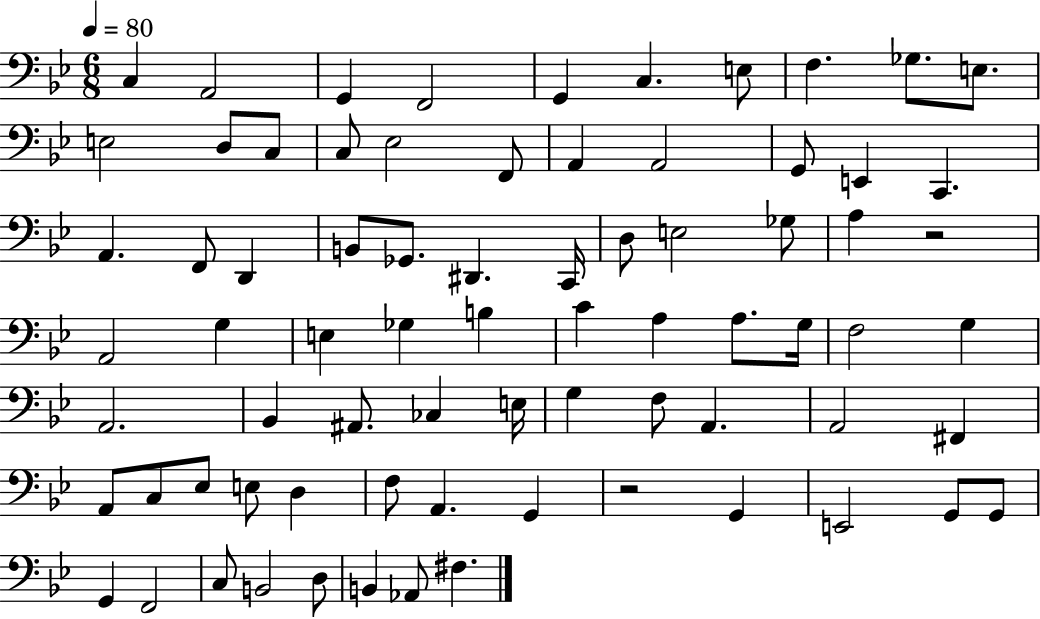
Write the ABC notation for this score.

X:1
T:
M:6/8
L:1/8
Q:1/4=80
K:Bb clef=bass
C,2 A,,4 | G,,2 F,,4 | G,,2 C,3 =E, | F,3 _G,3/2 =E,3/2 |
=E,4 D, C, | C, E,4 F,, | A,,2 A,,4 | G,, =E,,2 C,,3 |
A,,3 F,, D,,2 | =B,, _G,,3/2 ^D,,3 C,,/2 | D, =E,4 _G, | A,2 z4 |
A,,4 G,2 | =E,2 _G,2 =B,2 | C2 A,2 A,3/2 G,/2 | F,4 G,2 |
A,,6 | B,,2 ^A,,3/2 _C,2 =E,/2 | G,2 F, A,,3 | A,,4 ^F,,2 |
A,, C, E, =E, D,2 | F, A,,3 G,,2 | z4 G,,2 | =E,,4 G,, G,, |
G,,2 F,,4 | C, =B,,4 D, | =B,,2 _A,, ^F,3 |]